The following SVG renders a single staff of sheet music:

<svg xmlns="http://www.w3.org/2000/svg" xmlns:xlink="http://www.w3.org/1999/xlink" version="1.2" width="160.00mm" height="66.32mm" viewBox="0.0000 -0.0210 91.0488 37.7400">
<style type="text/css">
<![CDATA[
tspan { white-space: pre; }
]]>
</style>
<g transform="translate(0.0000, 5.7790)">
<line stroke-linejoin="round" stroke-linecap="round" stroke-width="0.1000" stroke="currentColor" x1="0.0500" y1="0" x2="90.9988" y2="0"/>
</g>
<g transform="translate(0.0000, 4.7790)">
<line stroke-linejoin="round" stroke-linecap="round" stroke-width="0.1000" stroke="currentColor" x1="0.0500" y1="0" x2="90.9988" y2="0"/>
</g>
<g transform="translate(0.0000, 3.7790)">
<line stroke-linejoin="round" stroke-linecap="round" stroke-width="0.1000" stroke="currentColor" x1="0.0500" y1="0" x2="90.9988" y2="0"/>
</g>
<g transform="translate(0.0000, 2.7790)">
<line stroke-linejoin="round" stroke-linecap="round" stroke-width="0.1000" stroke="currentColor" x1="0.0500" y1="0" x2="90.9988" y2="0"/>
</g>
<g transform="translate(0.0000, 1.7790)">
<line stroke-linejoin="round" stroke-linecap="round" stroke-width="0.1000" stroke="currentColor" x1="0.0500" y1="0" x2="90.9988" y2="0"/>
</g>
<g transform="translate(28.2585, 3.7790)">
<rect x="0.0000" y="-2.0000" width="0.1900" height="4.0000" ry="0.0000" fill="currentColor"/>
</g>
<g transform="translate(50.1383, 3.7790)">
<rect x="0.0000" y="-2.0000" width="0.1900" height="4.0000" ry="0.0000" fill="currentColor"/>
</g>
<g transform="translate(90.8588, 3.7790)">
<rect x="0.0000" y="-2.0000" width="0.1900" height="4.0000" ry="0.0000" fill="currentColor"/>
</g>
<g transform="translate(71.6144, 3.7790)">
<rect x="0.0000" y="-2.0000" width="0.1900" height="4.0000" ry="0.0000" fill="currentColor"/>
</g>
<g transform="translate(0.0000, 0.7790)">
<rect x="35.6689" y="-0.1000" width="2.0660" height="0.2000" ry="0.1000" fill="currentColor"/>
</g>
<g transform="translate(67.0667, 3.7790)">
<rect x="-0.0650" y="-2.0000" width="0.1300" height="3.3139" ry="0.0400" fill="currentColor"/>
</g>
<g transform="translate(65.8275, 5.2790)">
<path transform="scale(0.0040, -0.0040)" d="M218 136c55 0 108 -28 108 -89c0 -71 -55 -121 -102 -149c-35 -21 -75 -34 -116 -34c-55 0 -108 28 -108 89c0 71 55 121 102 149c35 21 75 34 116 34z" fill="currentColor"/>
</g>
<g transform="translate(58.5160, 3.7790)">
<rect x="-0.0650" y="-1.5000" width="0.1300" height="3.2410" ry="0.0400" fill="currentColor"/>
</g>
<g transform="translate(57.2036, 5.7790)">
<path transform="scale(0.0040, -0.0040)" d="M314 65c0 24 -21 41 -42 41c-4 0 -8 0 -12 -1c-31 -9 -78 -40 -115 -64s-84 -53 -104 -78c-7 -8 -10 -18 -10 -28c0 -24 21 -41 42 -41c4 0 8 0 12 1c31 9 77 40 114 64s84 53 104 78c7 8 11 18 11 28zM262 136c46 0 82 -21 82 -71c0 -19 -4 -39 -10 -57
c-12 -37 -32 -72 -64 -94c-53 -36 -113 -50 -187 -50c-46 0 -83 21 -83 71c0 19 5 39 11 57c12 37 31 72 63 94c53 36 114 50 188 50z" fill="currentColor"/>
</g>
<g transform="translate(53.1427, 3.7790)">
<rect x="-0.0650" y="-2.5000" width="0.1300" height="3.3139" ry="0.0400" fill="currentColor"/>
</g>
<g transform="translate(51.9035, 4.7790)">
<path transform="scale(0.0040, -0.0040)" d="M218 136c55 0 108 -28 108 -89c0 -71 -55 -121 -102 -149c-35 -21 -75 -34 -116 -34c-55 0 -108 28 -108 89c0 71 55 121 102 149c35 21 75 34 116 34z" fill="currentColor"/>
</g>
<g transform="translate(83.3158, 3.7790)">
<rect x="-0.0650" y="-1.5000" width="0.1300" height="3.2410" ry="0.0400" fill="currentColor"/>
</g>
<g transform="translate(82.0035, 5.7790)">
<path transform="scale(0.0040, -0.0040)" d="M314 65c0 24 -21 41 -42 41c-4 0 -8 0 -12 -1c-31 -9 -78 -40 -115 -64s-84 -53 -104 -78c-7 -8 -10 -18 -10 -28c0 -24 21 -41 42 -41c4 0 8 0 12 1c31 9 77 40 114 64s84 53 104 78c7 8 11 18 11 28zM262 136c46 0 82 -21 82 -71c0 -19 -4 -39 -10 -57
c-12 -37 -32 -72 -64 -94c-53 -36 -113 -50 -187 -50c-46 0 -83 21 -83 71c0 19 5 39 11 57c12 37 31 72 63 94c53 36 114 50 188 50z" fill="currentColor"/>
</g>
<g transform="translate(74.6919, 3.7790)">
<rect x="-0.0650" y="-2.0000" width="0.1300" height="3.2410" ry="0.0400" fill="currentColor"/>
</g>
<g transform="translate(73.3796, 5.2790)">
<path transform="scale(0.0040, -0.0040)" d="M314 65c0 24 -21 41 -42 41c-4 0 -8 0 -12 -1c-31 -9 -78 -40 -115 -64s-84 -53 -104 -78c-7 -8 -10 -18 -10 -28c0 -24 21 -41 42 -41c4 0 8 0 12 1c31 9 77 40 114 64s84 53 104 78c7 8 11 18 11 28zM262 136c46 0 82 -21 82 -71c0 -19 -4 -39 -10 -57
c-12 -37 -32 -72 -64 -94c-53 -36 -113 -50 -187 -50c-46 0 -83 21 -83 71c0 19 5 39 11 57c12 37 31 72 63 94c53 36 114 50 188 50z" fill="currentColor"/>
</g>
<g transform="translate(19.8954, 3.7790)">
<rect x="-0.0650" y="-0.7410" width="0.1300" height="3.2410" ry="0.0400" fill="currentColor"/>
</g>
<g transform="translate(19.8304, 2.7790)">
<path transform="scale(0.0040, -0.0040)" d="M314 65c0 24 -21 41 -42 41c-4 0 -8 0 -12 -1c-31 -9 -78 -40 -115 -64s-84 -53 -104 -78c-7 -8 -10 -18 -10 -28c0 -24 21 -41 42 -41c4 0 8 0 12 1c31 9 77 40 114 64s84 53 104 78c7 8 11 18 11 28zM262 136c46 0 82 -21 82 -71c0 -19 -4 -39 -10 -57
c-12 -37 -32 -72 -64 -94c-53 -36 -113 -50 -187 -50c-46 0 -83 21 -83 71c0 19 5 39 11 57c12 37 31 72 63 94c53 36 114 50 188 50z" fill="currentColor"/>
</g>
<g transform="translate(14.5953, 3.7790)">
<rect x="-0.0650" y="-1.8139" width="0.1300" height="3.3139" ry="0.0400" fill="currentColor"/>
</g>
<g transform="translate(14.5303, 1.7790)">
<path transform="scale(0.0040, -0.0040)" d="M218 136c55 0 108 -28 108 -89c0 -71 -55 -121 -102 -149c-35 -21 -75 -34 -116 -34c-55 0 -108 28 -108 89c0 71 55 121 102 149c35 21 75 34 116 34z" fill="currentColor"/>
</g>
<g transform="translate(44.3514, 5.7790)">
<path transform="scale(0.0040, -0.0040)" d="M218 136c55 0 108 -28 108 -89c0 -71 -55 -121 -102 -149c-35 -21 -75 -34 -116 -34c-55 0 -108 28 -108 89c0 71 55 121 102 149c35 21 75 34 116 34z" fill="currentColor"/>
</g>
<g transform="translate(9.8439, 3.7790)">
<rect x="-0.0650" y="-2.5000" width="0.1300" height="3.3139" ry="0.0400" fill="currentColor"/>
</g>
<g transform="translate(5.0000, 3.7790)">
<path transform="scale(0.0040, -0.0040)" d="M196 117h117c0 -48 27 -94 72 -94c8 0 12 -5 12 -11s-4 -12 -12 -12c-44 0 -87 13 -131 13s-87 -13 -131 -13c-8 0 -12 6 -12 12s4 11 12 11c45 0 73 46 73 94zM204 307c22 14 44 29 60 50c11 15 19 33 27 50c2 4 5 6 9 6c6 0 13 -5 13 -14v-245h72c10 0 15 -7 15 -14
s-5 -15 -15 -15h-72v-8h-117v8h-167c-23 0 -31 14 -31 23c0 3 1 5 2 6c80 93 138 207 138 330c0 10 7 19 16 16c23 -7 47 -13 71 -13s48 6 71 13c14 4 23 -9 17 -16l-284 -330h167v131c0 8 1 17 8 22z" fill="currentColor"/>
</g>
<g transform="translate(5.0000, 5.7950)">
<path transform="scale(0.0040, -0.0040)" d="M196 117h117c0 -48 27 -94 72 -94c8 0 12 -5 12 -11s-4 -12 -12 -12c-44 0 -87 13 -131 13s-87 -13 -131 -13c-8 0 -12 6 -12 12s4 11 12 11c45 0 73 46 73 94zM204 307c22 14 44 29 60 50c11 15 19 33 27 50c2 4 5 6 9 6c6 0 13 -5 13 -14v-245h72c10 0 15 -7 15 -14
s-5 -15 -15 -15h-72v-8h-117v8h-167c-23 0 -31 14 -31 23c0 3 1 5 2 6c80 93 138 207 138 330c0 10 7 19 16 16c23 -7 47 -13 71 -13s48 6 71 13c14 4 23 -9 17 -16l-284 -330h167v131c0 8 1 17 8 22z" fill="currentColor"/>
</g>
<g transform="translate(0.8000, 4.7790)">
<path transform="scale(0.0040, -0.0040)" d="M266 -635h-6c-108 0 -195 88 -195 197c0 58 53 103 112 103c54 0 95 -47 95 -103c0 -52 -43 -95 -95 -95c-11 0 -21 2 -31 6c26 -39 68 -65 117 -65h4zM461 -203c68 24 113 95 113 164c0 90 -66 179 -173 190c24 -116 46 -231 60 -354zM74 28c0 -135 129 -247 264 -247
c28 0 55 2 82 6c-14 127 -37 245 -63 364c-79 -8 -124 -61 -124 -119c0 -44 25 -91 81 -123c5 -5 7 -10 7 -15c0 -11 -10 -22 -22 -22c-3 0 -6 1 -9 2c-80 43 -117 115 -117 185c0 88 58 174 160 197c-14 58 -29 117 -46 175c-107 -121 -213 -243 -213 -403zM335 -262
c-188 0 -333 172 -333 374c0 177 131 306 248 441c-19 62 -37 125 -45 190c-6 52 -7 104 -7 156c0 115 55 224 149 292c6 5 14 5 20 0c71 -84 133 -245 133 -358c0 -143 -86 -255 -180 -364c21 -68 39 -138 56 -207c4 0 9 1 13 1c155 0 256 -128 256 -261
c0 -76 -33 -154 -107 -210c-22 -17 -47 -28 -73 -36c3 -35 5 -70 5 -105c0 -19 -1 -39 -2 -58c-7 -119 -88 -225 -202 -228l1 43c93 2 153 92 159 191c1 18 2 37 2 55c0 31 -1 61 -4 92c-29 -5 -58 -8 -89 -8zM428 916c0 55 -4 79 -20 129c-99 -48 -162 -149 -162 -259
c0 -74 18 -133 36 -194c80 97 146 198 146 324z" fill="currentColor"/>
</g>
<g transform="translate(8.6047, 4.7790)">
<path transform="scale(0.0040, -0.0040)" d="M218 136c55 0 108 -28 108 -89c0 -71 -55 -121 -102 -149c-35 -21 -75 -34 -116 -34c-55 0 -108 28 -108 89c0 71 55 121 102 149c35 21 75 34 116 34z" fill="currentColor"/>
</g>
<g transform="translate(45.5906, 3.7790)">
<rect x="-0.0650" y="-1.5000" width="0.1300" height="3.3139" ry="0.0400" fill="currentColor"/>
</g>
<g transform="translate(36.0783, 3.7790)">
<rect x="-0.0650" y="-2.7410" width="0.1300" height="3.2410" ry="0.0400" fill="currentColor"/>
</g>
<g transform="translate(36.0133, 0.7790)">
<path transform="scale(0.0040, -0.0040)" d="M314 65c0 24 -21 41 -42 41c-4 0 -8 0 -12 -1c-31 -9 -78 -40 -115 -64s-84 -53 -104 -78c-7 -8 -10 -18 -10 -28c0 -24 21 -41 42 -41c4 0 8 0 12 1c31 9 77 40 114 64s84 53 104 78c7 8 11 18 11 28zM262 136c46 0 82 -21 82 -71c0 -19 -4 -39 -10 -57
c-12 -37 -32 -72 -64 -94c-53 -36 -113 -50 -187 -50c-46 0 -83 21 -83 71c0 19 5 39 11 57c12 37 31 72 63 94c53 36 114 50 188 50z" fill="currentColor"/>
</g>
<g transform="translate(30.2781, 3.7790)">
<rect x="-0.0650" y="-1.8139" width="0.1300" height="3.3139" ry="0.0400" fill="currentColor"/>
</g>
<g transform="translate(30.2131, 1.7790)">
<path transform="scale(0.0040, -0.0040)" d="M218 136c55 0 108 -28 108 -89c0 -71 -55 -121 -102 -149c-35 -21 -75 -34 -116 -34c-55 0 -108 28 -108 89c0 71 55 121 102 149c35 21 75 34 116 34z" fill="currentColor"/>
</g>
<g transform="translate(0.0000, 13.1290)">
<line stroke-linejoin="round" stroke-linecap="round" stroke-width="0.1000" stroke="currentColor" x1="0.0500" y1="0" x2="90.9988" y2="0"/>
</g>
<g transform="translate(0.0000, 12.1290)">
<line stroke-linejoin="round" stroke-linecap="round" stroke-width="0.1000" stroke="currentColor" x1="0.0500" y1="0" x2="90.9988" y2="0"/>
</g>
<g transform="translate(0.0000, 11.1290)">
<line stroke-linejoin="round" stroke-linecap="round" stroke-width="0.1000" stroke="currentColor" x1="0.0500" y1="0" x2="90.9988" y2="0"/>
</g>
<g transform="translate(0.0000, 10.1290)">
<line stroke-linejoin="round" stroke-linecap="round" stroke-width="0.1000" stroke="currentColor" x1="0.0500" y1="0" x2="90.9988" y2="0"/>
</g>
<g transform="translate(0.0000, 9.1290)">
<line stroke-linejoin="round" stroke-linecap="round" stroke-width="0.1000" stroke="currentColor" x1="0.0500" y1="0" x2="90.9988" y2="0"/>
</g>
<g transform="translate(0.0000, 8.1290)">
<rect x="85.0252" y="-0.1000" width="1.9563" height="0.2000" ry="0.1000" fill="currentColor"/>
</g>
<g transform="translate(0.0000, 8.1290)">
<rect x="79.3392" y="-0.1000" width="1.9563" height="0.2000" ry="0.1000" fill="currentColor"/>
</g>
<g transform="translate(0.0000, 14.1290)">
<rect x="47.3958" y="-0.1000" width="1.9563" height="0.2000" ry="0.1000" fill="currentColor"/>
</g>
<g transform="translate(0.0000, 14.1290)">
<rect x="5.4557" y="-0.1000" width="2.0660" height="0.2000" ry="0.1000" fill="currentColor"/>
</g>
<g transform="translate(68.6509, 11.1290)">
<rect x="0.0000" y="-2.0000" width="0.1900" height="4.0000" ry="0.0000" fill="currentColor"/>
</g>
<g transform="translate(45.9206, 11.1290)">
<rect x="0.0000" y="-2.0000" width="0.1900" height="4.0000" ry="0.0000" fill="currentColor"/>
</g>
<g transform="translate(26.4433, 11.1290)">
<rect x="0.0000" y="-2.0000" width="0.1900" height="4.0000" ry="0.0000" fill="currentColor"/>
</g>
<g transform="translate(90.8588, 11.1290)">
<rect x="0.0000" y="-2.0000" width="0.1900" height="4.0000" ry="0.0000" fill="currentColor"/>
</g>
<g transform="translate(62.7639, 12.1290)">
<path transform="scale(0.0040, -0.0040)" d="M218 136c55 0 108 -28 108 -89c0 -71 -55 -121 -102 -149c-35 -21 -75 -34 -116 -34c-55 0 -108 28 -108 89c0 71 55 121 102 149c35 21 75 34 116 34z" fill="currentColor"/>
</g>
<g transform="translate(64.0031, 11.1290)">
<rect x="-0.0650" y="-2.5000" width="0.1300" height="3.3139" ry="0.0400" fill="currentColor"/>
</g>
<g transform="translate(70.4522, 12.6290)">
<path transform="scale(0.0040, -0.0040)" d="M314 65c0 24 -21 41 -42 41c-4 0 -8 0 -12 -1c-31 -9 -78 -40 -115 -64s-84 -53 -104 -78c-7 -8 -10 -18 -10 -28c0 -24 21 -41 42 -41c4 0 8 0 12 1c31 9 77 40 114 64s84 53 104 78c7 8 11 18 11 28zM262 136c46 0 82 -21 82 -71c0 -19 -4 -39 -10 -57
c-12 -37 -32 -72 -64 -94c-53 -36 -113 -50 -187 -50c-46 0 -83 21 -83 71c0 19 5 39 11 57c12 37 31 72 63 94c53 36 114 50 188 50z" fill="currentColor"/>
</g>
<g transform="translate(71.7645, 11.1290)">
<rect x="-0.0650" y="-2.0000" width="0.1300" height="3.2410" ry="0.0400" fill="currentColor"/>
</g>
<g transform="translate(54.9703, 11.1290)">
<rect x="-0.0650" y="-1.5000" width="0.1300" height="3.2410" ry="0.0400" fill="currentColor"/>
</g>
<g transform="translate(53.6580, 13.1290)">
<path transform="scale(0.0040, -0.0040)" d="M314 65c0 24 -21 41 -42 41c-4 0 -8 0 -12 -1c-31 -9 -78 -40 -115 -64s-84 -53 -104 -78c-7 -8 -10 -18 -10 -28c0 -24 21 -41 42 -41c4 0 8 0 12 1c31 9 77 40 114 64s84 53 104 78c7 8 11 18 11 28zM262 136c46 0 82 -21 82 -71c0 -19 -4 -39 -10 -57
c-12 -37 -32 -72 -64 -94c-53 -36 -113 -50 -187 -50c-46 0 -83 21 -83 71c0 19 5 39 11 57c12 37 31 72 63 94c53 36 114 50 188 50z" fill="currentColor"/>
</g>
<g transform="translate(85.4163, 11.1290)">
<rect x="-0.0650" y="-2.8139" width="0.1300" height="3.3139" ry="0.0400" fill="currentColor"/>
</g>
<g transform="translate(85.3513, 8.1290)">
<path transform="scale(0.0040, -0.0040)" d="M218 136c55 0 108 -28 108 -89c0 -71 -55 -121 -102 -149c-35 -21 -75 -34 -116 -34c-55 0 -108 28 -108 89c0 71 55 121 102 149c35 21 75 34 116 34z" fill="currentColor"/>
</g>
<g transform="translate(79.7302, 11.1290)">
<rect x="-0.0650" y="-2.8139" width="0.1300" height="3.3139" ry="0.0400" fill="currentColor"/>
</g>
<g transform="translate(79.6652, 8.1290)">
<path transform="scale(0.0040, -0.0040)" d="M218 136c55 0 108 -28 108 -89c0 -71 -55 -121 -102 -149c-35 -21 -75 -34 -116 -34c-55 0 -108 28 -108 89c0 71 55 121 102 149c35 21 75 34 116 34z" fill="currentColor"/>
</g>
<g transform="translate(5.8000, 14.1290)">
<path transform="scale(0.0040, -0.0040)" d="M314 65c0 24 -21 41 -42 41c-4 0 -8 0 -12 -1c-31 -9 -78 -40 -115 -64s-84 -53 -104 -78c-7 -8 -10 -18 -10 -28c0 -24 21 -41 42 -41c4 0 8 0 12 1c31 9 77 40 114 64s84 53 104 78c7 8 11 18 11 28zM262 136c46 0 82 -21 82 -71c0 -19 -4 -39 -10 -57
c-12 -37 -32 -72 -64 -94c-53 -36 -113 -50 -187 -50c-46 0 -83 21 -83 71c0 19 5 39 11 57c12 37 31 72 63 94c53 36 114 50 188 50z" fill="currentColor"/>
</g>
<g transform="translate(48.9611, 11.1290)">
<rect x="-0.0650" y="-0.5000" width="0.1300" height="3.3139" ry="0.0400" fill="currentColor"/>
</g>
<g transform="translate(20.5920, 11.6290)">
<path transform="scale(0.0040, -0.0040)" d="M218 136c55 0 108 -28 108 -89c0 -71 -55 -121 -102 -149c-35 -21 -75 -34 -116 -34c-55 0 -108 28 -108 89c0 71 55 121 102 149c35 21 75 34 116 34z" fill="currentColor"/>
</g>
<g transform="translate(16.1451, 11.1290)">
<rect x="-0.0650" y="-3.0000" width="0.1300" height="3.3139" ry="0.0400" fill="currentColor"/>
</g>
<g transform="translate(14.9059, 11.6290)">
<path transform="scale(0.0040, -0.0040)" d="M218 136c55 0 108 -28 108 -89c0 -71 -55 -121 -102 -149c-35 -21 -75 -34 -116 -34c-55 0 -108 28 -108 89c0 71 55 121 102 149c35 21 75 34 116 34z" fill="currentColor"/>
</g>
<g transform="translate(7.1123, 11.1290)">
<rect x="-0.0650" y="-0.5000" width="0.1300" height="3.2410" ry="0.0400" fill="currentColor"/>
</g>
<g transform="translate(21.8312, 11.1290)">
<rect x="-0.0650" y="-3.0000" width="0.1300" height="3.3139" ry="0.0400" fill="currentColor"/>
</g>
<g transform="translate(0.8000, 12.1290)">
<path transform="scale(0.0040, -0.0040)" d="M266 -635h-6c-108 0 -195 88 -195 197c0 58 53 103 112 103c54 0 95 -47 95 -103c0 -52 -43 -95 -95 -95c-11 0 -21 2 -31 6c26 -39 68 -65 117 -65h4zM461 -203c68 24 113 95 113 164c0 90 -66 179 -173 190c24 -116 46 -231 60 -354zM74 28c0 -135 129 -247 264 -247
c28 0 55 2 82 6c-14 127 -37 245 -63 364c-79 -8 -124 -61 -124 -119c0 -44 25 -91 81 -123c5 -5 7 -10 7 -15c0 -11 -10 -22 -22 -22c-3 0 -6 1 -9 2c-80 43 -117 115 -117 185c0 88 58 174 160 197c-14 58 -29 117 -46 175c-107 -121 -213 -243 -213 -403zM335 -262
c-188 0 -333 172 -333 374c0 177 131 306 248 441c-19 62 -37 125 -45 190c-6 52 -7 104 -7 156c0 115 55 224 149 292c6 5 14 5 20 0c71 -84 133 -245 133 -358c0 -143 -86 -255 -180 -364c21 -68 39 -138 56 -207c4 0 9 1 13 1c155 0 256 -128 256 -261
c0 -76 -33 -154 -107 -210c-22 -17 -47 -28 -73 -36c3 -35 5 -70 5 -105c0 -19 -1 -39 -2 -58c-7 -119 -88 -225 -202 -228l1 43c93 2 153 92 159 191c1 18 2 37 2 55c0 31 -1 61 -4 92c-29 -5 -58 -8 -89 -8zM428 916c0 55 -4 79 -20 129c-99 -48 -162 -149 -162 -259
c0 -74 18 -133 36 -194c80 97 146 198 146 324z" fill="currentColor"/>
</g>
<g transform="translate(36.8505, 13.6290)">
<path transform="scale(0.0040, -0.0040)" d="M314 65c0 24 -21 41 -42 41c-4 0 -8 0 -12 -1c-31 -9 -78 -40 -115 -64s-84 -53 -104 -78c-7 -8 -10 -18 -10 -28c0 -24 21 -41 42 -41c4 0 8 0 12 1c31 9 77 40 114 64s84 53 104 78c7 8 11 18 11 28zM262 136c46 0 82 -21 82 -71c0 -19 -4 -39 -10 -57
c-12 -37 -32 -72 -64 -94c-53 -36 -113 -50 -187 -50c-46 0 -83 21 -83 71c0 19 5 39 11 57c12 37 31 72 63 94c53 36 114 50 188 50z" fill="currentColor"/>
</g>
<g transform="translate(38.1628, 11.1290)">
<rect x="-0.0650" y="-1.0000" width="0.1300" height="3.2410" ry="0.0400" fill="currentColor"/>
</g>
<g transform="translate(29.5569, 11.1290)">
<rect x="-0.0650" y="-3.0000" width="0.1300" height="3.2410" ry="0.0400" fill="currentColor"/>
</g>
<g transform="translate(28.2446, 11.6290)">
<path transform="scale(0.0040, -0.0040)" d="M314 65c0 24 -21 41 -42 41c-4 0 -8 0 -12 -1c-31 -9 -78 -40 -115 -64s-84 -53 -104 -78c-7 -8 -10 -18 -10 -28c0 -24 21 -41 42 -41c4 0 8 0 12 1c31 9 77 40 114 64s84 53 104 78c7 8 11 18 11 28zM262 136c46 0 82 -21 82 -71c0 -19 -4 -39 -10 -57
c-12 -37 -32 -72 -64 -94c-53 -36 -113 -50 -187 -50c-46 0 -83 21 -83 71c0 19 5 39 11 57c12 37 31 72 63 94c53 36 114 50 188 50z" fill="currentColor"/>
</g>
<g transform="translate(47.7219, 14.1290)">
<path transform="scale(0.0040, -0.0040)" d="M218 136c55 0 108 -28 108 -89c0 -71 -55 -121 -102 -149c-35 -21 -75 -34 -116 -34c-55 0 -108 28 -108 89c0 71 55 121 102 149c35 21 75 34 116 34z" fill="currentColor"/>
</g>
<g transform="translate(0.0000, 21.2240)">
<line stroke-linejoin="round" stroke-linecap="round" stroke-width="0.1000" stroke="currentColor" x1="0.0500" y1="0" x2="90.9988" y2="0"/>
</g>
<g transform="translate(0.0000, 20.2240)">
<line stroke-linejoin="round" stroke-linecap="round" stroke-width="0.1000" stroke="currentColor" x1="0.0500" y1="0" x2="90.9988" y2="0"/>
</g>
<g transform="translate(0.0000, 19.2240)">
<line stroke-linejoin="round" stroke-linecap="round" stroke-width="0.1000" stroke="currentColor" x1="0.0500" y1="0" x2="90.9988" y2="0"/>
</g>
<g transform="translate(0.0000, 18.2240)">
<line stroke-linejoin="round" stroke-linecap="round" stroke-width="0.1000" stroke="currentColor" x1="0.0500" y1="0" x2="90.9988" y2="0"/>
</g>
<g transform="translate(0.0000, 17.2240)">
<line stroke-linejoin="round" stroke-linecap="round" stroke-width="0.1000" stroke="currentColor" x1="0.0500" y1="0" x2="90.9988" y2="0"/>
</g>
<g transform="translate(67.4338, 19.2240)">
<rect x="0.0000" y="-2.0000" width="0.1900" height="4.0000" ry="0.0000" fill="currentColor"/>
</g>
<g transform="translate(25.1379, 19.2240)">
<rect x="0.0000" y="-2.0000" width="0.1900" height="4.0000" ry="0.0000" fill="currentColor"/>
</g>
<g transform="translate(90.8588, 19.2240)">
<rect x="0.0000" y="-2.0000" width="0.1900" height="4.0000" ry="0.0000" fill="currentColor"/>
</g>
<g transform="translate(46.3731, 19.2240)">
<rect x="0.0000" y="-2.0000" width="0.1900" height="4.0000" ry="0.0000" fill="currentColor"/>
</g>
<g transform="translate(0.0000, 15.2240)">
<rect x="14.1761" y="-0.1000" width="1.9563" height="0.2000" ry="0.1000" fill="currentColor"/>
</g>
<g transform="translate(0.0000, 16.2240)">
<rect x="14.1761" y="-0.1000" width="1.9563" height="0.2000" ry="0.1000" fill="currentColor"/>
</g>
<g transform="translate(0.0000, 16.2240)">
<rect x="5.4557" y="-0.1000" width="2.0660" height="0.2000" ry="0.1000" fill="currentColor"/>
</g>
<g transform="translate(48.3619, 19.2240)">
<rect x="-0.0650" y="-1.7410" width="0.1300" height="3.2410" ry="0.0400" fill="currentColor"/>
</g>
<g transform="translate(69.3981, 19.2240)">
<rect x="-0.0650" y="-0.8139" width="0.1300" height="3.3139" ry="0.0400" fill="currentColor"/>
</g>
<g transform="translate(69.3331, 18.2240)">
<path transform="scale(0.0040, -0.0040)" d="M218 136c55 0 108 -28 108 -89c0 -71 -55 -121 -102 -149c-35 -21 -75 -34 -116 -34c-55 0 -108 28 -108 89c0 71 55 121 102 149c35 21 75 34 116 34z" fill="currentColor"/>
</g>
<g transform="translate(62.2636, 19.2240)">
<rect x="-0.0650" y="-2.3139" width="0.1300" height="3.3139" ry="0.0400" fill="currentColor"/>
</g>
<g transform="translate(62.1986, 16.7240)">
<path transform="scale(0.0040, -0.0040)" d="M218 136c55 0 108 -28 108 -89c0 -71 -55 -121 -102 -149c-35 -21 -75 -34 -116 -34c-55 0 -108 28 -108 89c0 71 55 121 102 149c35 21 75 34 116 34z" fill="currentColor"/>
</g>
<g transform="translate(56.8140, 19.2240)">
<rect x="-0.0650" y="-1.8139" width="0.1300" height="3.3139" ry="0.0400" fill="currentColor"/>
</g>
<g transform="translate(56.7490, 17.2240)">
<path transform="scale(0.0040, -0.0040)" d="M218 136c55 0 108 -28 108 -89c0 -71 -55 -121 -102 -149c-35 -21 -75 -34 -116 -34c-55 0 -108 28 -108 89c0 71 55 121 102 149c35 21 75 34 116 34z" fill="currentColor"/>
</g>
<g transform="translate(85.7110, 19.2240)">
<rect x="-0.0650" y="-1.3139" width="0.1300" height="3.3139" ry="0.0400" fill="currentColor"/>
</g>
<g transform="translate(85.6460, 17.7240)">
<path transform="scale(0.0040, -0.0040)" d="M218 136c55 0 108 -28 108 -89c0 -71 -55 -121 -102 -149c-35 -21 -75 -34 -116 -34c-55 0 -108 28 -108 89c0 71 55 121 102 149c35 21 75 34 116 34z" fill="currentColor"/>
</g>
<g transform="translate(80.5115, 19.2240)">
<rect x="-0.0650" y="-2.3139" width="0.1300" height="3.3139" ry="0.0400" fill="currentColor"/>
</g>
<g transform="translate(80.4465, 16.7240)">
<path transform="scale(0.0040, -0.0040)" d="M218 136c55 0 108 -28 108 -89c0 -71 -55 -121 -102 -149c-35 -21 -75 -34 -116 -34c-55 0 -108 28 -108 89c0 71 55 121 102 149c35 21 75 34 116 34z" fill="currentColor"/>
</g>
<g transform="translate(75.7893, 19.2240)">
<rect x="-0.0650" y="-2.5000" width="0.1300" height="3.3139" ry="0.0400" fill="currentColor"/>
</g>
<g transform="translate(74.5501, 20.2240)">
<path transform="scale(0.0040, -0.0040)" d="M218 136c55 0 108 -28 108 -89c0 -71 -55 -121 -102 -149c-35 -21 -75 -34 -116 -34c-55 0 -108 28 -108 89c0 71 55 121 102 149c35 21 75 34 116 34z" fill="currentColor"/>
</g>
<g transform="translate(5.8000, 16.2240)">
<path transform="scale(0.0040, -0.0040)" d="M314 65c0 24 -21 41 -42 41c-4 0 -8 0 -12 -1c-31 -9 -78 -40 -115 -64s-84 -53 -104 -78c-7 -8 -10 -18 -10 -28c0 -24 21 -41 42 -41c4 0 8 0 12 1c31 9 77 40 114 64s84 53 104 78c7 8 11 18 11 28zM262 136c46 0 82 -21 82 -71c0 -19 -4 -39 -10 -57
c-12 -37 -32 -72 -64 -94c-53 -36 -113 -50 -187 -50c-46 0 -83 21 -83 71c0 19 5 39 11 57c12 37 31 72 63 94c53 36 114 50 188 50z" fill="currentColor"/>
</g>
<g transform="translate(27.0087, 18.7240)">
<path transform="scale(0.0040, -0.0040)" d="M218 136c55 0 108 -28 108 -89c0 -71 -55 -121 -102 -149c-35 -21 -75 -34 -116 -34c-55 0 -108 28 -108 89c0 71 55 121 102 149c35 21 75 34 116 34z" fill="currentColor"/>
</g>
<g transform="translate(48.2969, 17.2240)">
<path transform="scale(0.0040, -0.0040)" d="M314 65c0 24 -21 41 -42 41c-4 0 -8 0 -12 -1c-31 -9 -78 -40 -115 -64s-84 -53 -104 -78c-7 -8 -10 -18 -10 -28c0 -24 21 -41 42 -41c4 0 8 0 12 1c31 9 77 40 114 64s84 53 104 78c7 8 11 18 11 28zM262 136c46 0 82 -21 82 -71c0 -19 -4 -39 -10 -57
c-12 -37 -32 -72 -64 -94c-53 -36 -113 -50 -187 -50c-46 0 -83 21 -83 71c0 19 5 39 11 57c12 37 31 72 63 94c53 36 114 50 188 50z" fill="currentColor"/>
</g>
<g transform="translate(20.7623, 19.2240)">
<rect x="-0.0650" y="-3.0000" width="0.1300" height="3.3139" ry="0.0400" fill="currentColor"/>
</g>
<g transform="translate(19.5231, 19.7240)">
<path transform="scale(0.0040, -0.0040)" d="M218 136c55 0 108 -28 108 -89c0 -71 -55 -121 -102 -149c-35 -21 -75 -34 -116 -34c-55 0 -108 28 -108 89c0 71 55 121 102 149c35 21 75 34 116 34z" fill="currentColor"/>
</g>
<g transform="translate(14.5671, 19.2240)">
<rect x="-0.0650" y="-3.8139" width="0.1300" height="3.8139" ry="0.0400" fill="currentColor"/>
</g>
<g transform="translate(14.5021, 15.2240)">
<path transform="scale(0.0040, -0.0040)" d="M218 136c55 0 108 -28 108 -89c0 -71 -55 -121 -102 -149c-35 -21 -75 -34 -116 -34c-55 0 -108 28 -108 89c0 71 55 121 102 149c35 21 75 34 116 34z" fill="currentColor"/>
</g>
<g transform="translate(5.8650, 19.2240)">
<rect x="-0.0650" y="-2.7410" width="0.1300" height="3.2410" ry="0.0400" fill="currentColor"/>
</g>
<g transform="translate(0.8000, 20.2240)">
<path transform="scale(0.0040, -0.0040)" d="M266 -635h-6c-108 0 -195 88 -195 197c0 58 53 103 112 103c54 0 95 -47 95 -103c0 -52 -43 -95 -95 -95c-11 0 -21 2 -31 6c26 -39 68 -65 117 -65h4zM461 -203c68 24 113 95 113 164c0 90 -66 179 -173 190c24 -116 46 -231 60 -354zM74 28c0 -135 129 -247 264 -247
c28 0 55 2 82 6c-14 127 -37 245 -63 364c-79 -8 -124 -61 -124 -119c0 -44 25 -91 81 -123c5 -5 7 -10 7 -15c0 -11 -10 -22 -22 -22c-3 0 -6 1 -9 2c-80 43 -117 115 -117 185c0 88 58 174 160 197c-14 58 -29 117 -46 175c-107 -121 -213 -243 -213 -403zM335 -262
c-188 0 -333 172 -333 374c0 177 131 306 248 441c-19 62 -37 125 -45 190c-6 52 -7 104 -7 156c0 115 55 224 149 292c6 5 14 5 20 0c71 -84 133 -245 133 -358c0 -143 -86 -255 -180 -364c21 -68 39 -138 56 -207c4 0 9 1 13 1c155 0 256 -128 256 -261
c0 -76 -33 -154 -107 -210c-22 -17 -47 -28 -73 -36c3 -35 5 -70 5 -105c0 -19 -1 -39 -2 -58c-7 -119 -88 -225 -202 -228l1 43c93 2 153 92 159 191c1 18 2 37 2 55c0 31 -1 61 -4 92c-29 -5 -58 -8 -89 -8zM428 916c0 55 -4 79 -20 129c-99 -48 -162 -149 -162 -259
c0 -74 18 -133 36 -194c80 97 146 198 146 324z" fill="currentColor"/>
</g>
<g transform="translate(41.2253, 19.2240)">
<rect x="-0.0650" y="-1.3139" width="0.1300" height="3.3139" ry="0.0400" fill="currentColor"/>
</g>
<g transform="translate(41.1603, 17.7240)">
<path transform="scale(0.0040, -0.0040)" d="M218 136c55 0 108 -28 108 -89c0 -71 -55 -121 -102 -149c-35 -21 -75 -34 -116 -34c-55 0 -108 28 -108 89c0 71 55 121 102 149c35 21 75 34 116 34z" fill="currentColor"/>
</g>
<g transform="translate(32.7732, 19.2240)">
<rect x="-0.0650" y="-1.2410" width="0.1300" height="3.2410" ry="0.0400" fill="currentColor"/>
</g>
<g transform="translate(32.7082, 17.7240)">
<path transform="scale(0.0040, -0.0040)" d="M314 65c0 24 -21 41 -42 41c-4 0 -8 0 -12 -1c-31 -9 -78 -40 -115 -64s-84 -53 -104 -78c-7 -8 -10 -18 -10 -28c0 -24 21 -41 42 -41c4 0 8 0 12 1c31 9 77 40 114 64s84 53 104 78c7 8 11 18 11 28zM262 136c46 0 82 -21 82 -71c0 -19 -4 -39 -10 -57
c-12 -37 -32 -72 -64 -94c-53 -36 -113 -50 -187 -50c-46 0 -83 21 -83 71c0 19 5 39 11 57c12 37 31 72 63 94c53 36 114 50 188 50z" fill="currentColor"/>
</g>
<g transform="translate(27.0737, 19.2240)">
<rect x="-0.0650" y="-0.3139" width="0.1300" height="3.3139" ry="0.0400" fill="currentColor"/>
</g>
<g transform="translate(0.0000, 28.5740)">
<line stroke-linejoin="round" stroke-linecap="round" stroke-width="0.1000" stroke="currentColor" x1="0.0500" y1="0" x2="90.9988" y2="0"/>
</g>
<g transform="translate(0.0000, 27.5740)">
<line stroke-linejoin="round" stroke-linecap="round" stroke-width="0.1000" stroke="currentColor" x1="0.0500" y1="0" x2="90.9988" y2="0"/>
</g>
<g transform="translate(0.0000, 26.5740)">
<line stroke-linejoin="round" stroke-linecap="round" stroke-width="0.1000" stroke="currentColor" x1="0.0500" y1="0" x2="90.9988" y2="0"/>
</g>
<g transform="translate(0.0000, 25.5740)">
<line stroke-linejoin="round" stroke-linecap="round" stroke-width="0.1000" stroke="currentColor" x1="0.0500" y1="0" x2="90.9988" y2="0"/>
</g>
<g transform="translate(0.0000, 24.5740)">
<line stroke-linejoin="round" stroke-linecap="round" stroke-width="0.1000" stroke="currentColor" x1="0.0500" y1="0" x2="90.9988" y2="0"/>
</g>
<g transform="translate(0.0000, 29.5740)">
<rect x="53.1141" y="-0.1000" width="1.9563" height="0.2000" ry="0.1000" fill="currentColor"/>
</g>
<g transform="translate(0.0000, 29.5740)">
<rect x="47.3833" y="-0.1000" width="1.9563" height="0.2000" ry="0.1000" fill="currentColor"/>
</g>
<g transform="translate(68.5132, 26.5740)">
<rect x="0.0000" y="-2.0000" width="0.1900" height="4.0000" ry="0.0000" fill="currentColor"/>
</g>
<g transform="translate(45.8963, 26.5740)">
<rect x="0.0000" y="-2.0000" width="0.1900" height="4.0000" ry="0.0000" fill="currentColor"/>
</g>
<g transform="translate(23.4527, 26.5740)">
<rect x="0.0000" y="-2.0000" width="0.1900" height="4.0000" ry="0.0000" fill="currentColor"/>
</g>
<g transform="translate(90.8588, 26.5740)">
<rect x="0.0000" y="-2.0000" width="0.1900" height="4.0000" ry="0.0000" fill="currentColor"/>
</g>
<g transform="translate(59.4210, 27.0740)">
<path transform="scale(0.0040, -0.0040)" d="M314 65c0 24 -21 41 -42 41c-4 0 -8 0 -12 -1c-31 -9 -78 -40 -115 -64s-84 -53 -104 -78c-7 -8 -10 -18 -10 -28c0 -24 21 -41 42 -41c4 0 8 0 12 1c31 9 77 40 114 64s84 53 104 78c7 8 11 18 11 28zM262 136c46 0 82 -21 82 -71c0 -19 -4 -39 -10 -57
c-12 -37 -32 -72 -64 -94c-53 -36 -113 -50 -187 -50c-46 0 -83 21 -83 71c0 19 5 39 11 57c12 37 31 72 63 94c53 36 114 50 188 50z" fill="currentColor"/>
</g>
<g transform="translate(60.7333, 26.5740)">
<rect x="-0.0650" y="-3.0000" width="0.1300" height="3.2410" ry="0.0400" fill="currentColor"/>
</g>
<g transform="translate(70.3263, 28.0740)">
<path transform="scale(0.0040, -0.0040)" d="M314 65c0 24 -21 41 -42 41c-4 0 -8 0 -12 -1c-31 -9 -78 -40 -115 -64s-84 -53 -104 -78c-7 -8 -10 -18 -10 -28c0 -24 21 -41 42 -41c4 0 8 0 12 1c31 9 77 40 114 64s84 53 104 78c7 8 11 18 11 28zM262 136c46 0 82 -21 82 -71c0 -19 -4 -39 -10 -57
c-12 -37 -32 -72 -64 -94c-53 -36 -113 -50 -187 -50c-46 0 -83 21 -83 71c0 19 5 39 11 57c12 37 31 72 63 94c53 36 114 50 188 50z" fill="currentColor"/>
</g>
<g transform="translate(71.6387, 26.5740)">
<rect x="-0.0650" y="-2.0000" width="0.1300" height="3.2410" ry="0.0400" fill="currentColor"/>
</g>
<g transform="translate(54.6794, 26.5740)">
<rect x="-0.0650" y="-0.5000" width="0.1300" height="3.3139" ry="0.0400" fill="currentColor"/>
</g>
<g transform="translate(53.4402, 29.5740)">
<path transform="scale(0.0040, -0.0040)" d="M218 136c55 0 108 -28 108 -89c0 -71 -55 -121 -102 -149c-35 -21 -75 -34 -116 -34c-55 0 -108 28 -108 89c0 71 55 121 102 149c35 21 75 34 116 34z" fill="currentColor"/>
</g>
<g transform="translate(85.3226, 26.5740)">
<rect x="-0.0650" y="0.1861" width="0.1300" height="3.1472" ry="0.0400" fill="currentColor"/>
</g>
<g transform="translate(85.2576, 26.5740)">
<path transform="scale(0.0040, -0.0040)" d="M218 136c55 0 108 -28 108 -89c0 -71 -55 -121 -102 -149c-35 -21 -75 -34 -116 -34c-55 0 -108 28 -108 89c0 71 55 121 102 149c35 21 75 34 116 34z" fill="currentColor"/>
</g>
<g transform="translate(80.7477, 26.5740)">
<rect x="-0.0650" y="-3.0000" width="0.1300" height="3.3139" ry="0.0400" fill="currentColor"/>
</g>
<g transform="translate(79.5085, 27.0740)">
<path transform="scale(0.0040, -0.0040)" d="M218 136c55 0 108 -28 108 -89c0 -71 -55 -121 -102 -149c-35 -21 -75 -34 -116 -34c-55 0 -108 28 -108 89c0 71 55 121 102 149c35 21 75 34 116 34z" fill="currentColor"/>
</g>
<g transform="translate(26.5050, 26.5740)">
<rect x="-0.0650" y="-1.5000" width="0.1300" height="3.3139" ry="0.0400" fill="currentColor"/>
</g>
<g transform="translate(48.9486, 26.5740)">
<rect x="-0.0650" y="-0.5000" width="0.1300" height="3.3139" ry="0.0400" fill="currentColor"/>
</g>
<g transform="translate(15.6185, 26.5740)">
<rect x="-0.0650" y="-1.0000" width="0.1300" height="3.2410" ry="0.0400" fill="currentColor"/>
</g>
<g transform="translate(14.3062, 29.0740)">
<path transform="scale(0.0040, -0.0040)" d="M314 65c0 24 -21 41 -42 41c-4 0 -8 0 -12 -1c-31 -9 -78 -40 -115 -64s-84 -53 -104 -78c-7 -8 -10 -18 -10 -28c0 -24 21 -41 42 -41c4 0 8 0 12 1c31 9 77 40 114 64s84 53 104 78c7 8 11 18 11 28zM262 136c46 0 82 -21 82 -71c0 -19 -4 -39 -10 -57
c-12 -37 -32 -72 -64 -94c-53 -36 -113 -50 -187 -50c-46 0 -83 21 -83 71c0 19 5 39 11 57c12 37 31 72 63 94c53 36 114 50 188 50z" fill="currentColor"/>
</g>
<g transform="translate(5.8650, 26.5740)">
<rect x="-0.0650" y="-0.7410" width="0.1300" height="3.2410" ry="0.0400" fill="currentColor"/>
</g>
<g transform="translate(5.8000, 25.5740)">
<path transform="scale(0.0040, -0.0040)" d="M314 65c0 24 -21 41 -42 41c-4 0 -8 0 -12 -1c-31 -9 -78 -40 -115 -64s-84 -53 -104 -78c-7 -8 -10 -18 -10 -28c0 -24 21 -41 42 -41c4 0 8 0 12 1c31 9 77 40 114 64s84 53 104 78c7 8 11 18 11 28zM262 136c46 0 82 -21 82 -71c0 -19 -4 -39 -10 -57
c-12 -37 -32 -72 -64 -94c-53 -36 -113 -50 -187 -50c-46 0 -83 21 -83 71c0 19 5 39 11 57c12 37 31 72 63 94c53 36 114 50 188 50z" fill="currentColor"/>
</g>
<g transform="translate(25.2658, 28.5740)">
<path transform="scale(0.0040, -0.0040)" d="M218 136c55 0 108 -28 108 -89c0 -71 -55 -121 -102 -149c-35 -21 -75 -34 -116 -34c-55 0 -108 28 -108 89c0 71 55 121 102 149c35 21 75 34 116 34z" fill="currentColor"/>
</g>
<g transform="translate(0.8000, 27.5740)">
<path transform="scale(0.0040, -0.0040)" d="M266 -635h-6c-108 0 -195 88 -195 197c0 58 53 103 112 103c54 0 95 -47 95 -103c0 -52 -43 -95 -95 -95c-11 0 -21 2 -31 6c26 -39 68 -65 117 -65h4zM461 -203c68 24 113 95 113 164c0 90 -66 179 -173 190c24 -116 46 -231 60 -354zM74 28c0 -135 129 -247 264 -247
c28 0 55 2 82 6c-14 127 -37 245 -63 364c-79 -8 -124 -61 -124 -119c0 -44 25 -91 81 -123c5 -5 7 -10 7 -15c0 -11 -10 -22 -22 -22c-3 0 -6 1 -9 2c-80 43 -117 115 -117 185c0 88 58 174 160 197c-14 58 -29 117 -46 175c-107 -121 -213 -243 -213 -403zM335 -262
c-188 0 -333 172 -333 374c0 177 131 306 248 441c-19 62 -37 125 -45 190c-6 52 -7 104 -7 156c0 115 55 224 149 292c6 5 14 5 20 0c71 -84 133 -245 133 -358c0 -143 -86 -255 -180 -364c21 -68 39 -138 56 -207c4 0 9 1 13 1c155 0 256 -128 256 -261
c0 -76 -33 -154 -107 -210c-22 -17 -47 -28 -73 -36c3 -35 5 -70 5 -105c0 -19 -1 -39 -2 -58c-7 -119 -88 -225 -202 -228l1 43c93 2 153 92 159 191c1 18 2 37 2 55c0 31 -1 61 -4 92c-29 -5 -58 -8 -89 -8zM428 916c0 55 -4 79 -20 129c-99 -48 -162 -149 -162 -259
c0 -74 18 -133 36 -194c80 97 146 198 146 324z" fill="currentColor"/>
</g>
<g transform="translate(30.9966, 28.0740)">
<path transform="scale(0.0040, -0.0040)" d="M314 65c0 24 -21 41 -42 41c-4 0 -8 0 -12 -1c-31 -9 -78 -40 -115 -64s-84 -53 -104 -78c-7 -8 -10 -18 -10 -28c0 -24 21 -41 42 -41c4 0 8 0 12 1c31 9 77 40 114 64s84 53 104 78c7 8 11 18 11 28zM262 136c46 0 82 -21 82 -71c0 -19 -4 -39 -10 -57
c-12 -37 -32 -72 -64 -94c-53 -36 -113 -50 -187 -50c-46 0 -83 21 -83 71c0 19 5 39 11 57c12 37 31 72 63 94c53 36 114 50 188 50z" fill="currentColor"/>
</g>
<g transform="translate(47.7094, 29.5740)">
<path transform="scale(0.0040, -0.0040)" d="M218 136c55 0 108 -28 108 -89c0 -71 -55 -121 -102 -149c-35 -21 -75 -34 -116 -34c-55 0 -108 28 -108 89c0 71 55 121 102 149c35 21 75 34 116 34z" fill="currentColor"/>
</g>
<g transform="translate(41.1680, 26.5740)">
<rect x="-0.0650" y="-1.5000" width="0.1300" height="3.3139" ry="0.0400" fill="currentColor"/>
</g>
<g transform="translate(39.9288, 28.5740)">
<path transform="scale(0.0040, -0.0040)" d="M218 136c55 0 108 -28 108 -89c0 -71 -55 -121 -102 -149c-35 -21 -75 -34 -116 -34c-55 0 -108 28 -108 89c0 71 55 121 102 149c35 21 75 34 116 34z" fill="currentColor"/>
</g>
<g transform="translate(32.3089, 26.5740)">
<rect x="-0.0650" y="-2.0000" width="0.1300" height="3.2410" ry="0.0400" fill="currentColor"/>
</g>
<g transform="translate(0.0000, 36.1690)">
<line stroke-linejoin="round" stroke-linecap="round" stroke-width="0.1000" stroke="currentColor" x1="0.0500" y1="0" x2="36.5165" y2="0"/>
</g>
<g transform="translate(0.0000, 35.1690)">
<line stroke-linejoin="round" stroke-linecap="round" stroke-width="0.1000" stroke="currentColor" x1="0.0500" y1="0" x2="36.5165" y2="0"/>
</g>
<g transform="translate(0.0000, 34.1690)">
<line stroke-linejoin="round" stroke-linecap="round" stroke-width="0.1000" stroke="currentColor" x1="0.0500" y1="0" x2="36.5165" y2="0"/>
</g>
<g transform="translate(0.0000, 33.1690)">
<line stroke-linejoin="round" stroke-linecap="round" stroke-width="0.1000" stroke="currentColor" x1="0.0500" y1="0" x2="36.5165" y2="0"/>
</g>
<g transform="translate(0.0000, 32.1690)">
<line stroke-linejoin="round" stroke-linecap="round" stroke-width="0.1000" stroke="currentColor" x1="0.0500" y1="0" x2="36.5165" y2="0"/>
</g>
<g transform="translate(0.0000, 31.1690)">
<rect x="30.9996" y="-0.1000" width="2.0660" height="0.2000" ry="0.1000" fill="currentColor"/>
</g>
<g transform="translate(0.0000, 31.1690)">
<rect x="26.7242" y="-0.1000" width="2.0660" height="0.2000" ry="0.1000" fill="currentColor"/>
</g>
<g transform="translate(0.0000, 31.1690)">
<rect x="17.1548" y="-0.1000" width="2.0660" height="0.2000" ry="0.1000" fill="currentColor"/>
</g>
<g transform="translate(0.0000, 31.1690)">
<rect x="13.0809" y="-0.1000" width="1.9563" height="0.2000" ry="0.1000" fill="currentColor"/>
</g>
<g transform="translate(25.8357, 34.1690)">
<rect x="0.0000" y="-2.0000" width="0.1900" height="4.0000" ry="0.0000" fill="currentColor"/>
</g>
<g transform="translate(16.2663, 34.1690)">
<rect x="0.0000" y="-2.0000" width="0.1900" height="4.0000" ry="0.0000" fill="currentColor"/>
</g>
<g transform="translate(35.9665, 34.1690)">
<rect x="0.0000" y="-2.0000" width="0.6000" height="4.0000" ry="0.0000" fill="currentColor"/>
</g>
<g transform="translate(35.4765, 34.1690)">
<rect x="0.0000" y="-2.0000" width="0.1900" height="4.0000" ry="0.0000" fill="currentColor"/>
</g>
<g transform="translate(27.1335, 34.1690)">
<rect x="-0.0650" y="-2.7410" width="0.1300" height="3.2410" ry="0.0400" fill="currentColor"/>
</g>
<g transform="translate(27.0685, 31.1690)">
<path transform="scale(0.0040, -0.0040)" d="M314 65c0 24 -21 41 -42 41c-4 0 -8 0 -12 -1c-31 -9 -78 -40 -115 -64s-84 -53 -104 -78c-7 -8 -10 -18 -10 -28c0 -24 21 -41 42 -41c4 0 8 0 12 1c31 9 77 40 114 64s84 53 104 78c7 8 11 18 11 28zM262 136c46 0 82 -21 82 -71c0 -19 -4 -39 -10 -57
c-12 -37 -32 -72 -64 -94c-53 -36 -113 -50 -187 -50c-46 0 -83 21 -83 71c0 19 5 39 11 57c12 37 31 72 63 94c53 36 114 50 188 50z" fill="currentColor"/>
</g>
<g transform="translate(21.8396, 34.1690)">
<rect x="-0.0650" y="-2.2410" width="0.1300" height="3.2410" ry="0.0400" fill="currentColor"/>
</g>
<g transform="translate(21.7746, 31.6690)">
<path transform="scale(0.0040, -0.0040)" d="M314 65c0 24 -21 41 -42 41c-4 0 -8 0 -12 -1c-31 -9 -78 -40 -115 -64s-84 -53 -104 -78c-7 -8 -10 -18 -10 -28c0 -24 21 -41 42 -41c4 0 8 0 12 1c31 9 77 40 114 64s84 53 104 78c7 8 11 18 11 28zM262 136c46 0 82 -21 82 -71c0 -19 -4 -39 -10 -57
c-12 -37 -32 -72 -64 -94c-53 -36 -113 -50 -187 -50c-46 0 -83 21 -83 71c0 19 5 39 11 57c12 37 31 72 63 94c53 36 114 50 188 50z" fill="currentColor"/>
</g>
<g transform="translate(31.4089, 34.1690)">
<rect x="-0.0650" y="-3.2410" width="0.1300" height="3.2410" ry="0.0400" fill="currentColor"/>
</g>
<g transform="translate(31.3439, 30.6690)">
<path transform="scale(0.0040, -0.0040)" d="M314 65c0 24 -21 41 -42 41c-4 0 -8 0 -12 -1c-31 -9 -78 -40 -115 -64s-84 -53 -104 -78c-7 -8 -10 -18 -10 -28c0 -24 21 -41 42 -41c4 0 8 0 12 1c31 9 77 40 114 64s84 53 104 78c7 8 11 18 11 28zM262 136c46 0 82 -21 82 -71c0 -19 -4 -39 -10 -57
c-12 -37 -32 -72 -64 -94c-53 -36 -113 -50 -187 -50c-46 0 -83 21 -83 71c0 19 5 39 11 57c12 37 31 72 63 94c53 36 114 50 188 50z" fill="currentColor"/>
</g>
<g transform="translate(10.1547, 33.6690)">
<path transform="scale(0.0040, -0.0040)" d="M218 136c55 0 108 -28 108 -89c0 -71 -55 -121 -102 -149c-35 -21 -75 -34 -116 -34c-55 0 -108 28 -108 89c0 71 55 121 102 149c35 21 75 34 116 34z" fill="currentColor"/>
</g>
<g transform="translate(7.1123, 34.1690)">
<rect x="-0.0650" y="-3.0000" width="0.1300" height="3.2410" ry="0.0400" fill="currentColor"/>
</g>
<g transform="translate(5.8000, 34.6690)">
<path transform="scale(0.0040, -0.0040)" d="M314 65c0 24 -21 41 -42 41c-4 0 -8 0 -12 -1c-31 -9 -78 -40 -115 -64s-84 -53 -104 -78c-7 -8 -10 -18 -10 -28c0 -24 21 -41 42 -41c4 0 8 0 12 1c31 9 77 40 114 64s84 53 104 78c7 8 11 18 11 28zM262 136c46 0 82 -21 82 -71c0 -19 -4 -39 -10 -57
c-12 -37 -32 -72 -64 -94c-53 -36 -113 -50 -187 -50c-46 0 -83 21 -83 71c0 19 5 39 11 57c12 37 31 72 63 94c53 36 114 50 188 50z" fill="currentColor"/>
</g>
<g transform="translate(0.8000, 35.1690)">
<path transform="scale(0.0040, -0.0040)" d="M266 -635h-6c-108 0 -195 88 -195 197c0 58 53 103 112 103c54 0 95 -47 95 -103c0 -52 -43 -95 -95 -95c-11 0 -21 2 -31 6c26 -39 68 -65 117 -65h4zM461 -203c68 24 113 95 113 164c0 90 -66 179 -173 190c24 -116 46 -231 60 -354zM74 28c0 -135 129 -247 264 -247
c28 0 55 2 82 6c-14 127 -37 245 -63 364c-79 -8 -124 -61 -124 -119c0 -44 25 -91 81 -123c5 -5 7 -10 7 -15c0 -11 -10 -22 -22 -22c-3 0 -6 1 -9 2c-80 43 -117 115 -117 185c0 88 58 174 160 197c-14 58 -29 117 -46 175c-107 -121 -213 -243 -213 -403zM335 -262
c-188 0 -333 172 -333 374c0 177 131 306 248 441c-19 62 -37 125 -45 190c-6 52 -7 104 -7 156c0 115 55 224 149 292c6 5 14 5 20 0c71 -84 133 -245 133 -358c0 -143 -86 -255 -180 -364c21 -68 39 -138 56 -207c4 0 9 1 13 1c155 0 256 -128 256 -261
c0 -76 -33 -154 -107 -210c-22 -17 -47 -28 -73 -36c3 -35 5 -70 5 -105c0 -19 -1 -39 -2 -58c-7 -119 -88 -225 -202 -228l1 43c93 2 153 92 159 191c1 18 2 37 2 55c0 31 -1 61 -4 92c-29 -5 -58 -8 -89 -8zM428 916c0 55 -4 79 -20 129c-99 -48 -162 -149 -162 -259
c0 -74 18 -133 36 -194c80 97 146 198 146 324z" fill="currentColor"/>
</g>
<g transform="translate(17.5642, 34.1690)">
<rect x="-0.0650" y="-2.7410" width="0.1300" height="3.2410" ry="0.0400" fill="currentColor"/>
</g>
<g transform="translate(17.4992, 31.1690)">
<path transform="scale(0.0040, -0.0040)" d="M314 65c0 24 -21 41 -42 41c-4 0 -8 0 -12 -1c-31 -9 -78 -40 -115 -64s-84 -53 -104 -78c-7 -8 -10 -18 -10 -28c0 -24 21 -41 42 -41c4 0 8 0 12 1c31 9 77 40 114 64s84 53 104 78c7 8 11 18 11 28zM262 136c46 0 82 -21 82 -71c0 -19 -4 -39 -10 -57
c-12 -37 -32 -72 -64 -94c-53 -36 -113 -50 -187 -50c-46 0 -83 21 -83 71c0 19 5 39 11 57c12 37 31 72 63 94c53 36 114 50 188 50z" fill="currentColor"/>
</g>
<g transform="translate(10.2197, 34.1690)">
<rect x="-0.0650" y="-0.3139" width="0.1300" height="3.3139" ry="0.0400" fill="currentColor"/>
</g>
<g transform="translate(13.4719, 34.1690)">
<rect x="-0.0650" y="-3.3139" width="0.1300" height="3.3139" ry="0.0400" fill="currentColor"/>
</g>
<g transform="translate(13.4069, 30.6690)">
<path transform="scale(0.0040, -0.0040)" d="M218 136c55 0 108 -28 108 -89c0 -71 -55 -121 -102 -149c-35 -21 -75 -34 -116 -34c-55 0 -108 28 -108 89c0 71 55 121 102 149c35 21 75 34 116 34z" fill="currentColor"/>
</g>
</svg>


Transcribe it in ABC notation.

X:1
T:
M:4/4
L:1/8
K:C
G2 f2 d4 | f2 a4 E2 | G2 E4 F2 | F4 E4 |
C4 A2 A2 | A4 D4 | C2 E4 G2 | F4 a2 a2 |
a4 c'2 A2 | c2 e4 e2 | f4 f2 g2 | d2 G2 g2 e2 |
d4 D4 | E2 F4 E2 | C2 C2 A4 | F4 A2 B2 |
A4 c2 b2 | a4 g4 | a4 b4 |]